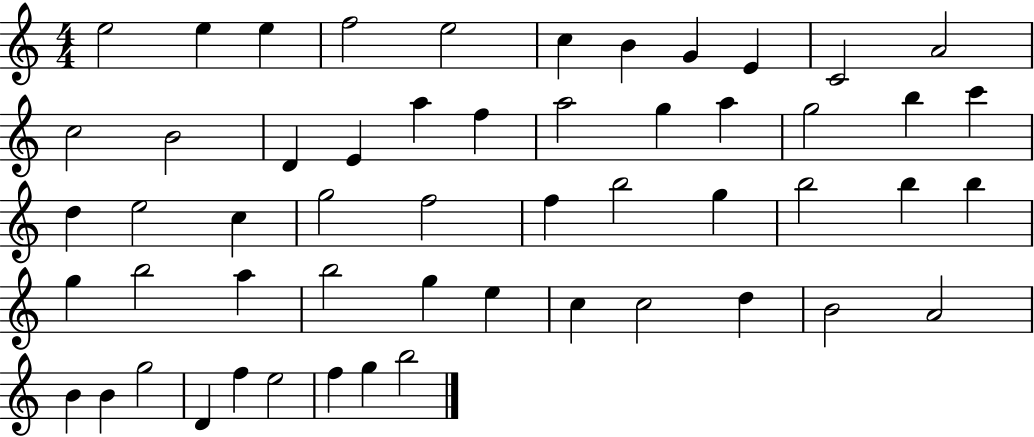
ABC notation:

X:1
T:
M:4/4
L:1/8
K:C
e4 e2 e2 | f4 e4 | c2 B2 G2 E2 | C4 A4 |
c4 B4 | D2 E2 a2 f2 | a4 g2 a2 | g4 b2 c'2 |
d2 e4 c2 | g4 f4 | f2 b4 g2 | b4 b2 b2 |
g2 b4 a2 | b4 g2 e2 | c2 c4 d2 | B4 A4 |
B2 B2 g4 | D2 f2 e4 | f2 g2 b4 |]